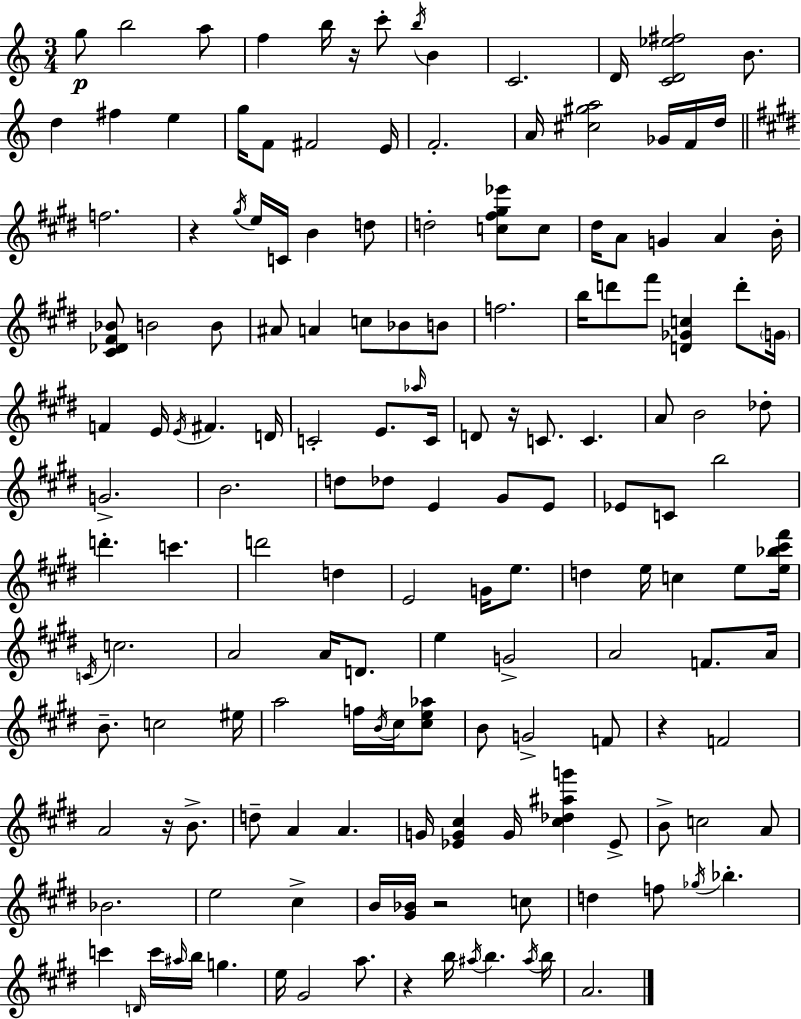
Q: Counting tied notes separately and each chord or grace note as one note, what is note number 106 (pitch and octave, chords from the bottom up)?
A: F5